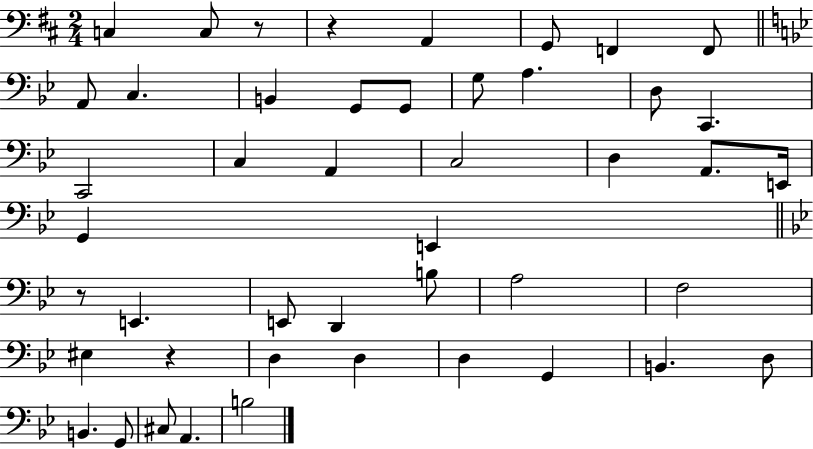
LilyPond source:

{
  \clef bass
  \numericTimeSignature
  \time 2/4
  \key d \major
  c4 c8 r8 | r4 a,4 | g,8 f,4 f,8 | \bar "||" \break \key bes \major a,8 c4. | b,4 g,8 g,8 | g8 a4. | d8 c,4. | \break c,2 | c4 a,4 | c2 | d4 a,8. e,16 | \break g,4 e,4 | \bar "||" \break \key g \minor r8 e,4. | e,8 d,4 b8 | a2 | f2 | \break eis4 r4 | d4 d4 | d4 g,4 | b,4. d8 | \break b,4. g,8 | cis8 a,4. | b2 | \bar "|."
}